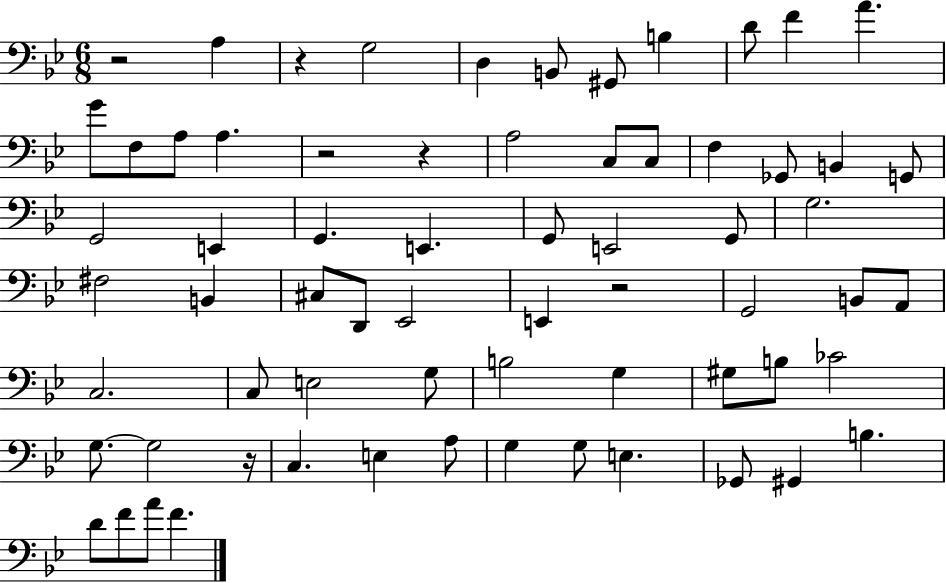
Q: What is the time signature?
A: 6/8